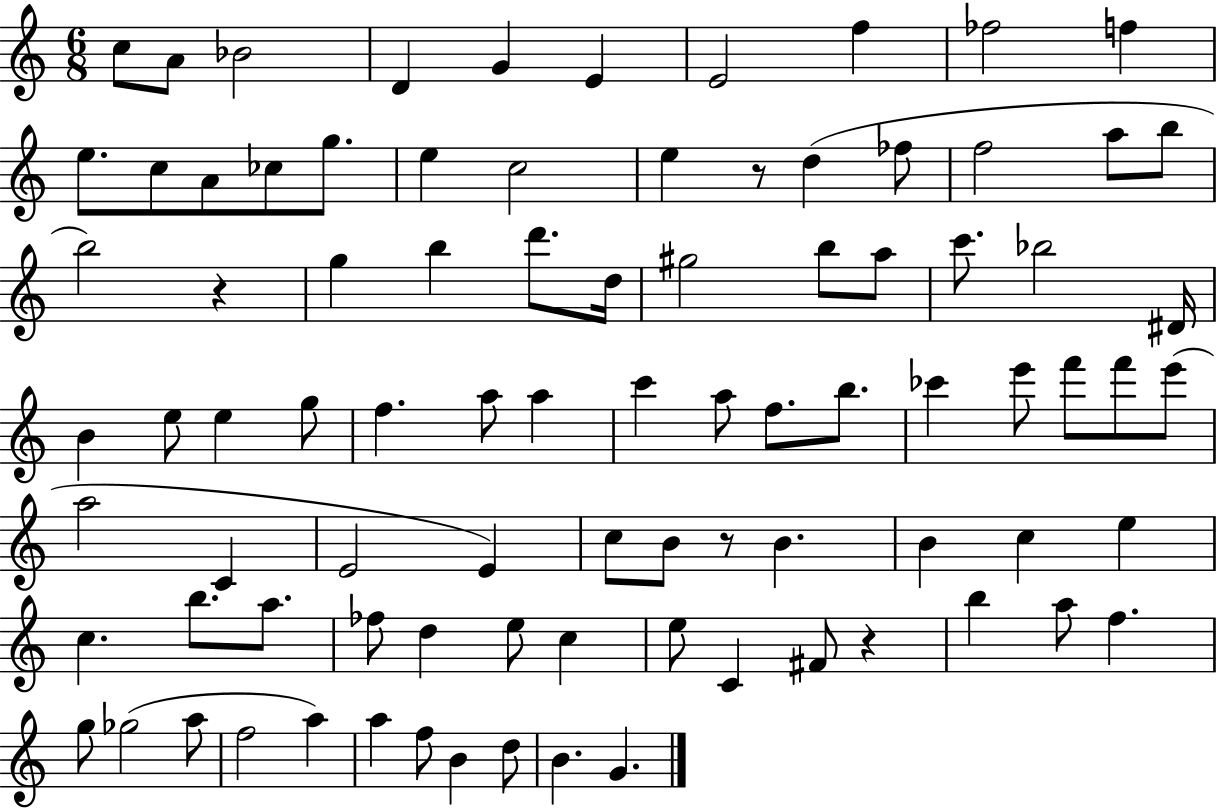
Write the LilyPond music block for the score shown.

{
  \clef treble
  \numericTimeSignature
  \time 6/8
  \key c \major
  c''8 a'8 bes'2 | d'4 g'4 e'4 | e'2 f''4 | fes''2 f''4 | \break e''8. c''8 a'8 ces''8 g''8. | e''4 c''2 | e''4 r8 d''4( fes''8 | f''2 a''8 b''8 | \break b''2) r4 | g''4 b''4 d'''8. d''16 | gis''2 b''8 a''8 | c'''8. bes''2 dis'16 | \break b'4 e''8 e''4 g''8 | f''4. a''8 a''4 | c'''4 a''8 f''8. b''8. | ces'''4 e'''8 f'''8 f'''8 e'''8( | \break a''2 c'4 | e'2 e'4) | c''8 b'8 r8 b'4. | b'4 c''4 e''4 | \break c''4. b''8. a''8. | fes''8 d''4 e''8 c''4 | e''8 c'4 fis'8 r4 | b''4 a''8 f''4. | \break g''8 ges''2( a''8 | f''2 a''4) | a''4 f''8 b'4 d''8 | b'4. g'4. | \break \bar "|."
}